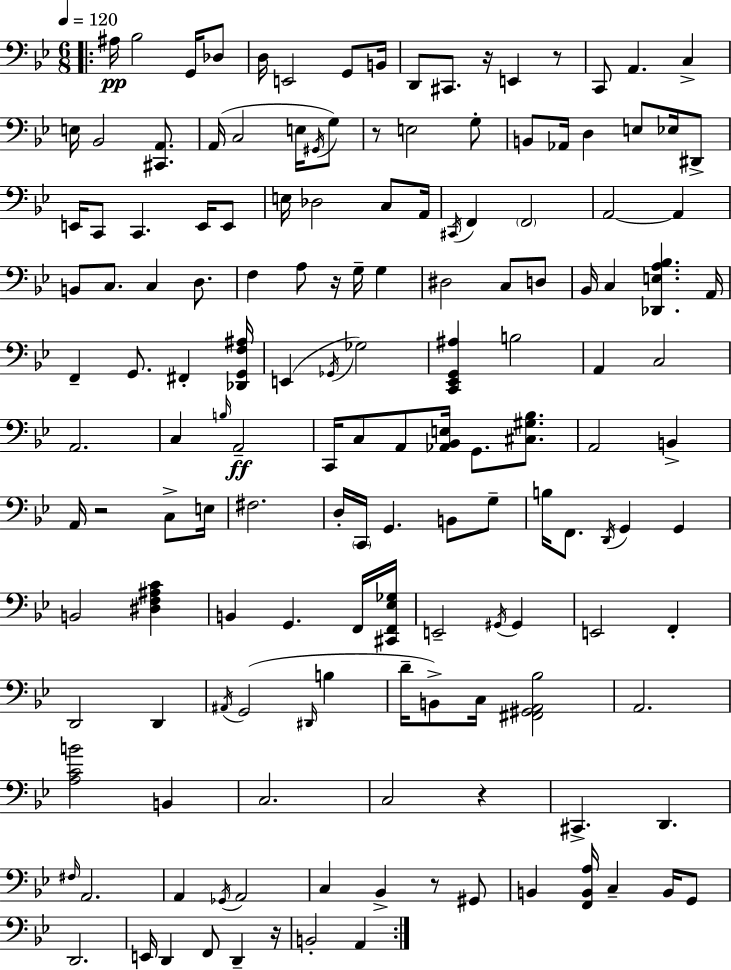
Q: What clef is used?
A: bass